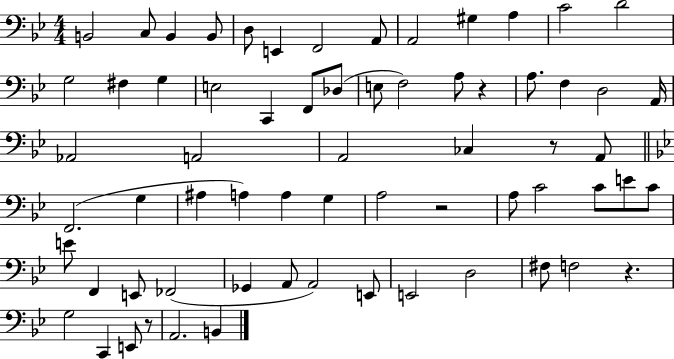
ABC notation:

X:1
T:
M:4/4
L:1/8
K:Bb clef=bass
=B,,4 C, =B,,2 =B,, | D, =E,,2 F,,4 A,, | A,,4 ^G,2 A,2 | C4 D4 |
G,4 ^F,2 G,2 | =E,4 C,,2 F,, (_D, | =E, F,4) A, z2 | A,3/2 F,2 D,4 A,,/2 |
_A,,4 =A,,4 | A,,4 _C,2 z A,, ||
K:Bb clef=bass
(F,,6 G,2 | ^A,2 =A,2) =A,2 G,2 | A,4 z4 | A, C4 C =E C |
=E F,,2 =E,, (_F,,4 | _G,,2 A,, A,,4) =E,, | =E,,4 D,4 | ^F, =F,4 z3 |
G,4 C,,2 =E,, z | A,,6 =B,,2 |]